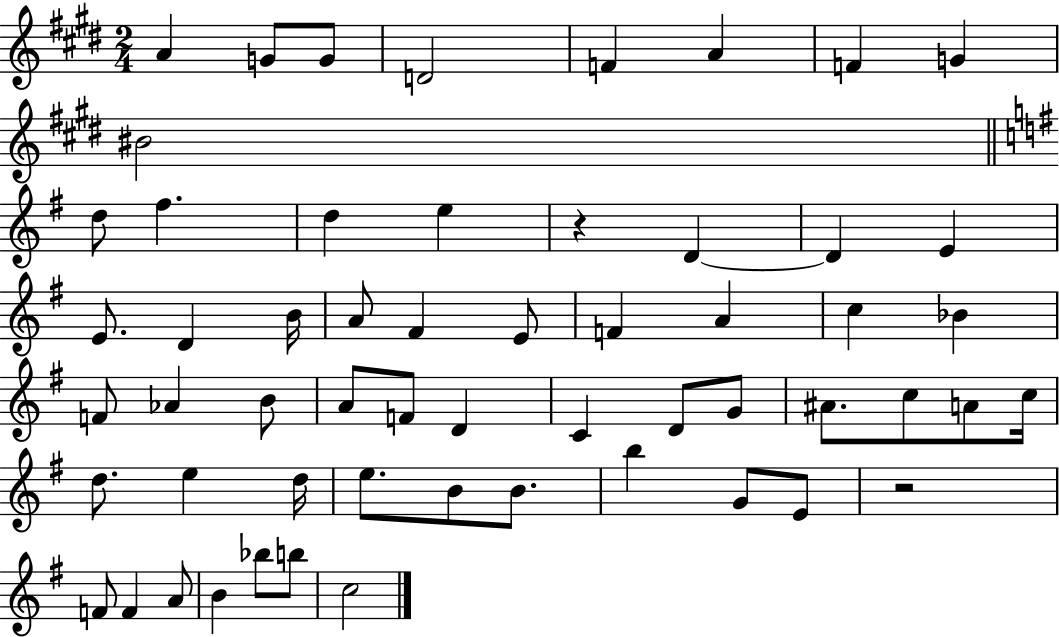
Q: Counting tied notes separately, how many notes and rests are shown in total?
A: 57